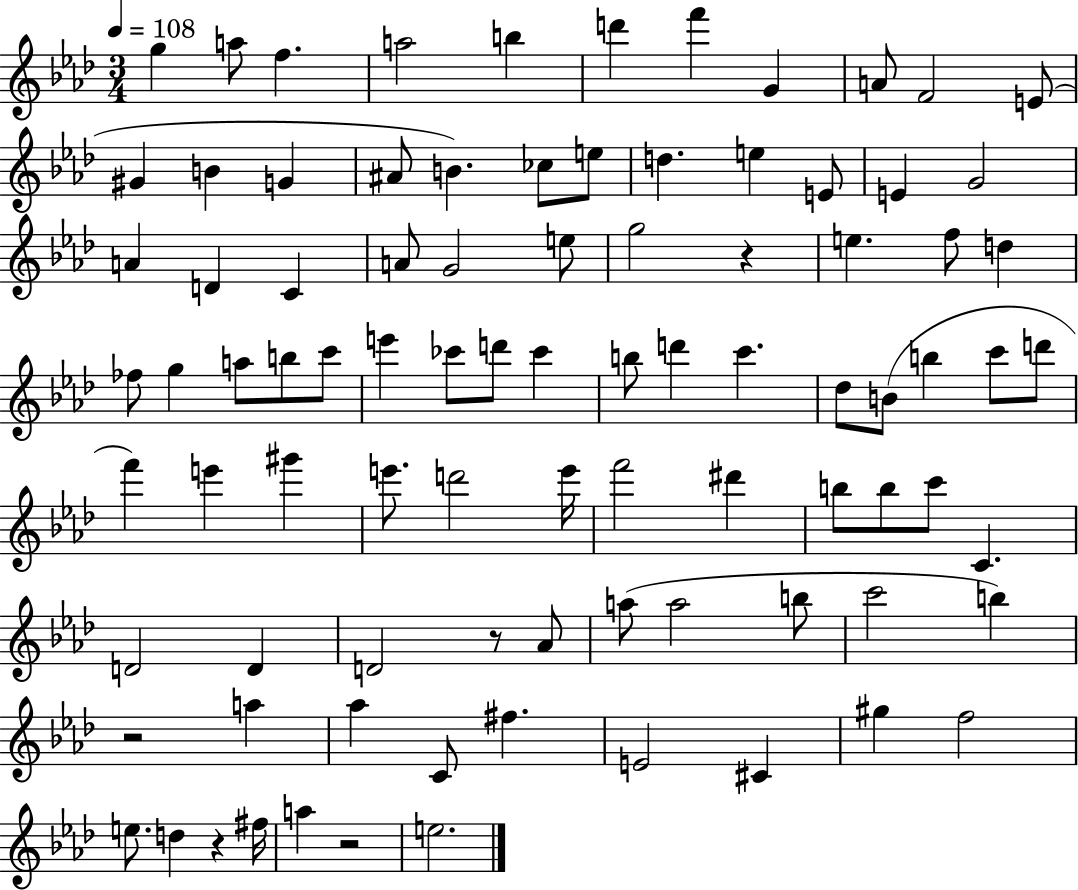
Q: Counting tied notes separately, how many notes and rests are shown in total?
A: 89